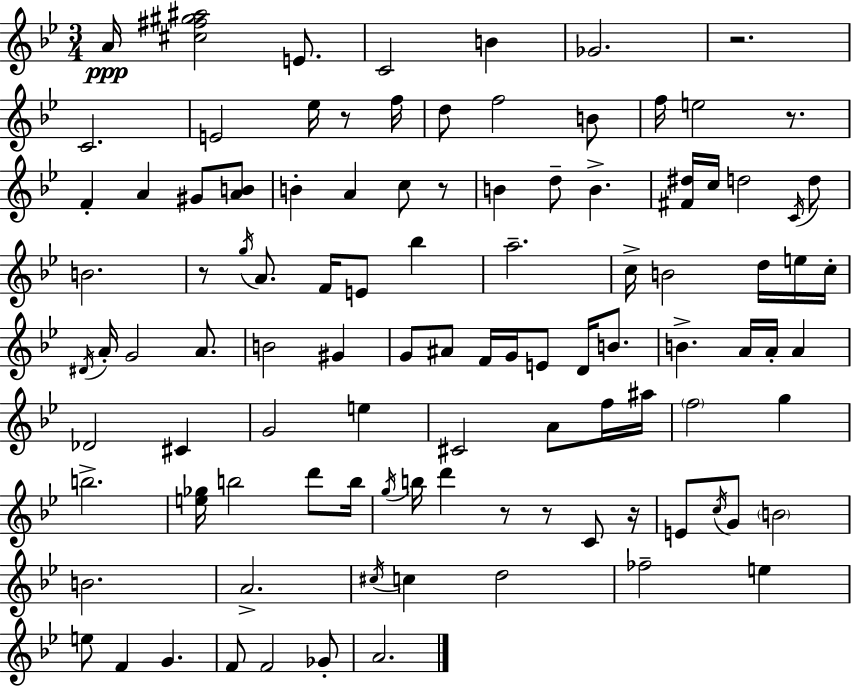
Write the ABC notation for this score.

X:1
T:
M:3/4
L:1/8
K:Gm
!ppp!A/2 [^c^f^g^a]4 =E3/2 | C4 =B2 | _G6 | z6 |
C6 | =E4 _e/2 z f/2 | d f4 =B | f/2 =e4 z3/2 |
.F2 A2 ^G [A=B] | .=B2 A2 c z | =B2 !tenuto!d !accent!=B3 | [^F^d]/2 c/2 =d4 {/C/2} =d |
=B6 | z {/g/2} A3/2 F/2 =E b2 | !tenuto!a6 | !accent!c/2 =B4 d/2 =e/2 .c/2 |
{/^D/2} .A/2 G4 A3/2 | =B4 ^G2 | G ^A F/2 G/2 =E D/2 =B3/2 | !accent!=B3 A/2 .A/2 A2 |
_D4 ^C2 | G4 =e2 | ^C4 A f/2 ^a/2 | f4 g2 |
!accent!=b6 | [=e_g]/2 =b4 d' =b/2 | {/g/2} =b/2 d'2 z z C z/2 | =E {/c/2} G =B4 |
=B6 | !accent!A6 | {/^c/2} =c2 d4 | !tenuto!_f4 =e2 |
=e F2 G3 | F F4 ._G | A6 |]